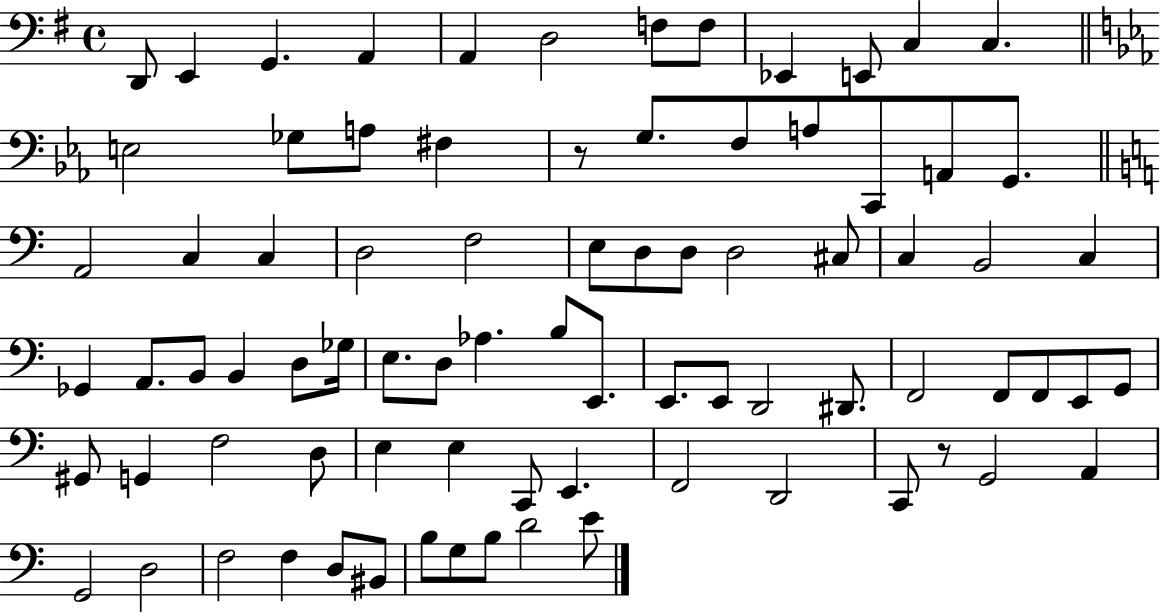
D2/e E2/q G2/q. A2/q A2/q D3/h F3/e F3/e Eb2/q E2/e C3/q C3/q. E3/h Gb3/e A3/e F#3/q R/e G3/e. F3/e A3/e C2/e A2/e G2/e. A2/h C3/q C3/q D3/h F3/h E3/e D3/e D3/e D3/h C#3/e C3/q B2/h C3/q Gb2/q A2/e. B2/e B2/q D3/e Gb3/s E3/e. D3/e Ab3/q. B3/e E2/e. E2/e. E2/e D2/h D#2/e. F2/h F2/e F2/e E2/e G2/e G#2/e G2/q F3/h D3/e E3/q E3/q C2/e E2/q. F2/h D2/h C2/e R/e G2/h A2/q G2/h D3/h F3/h F3/q D3/e B#2/e B3/e G3/e B3/e D4/h E4/e